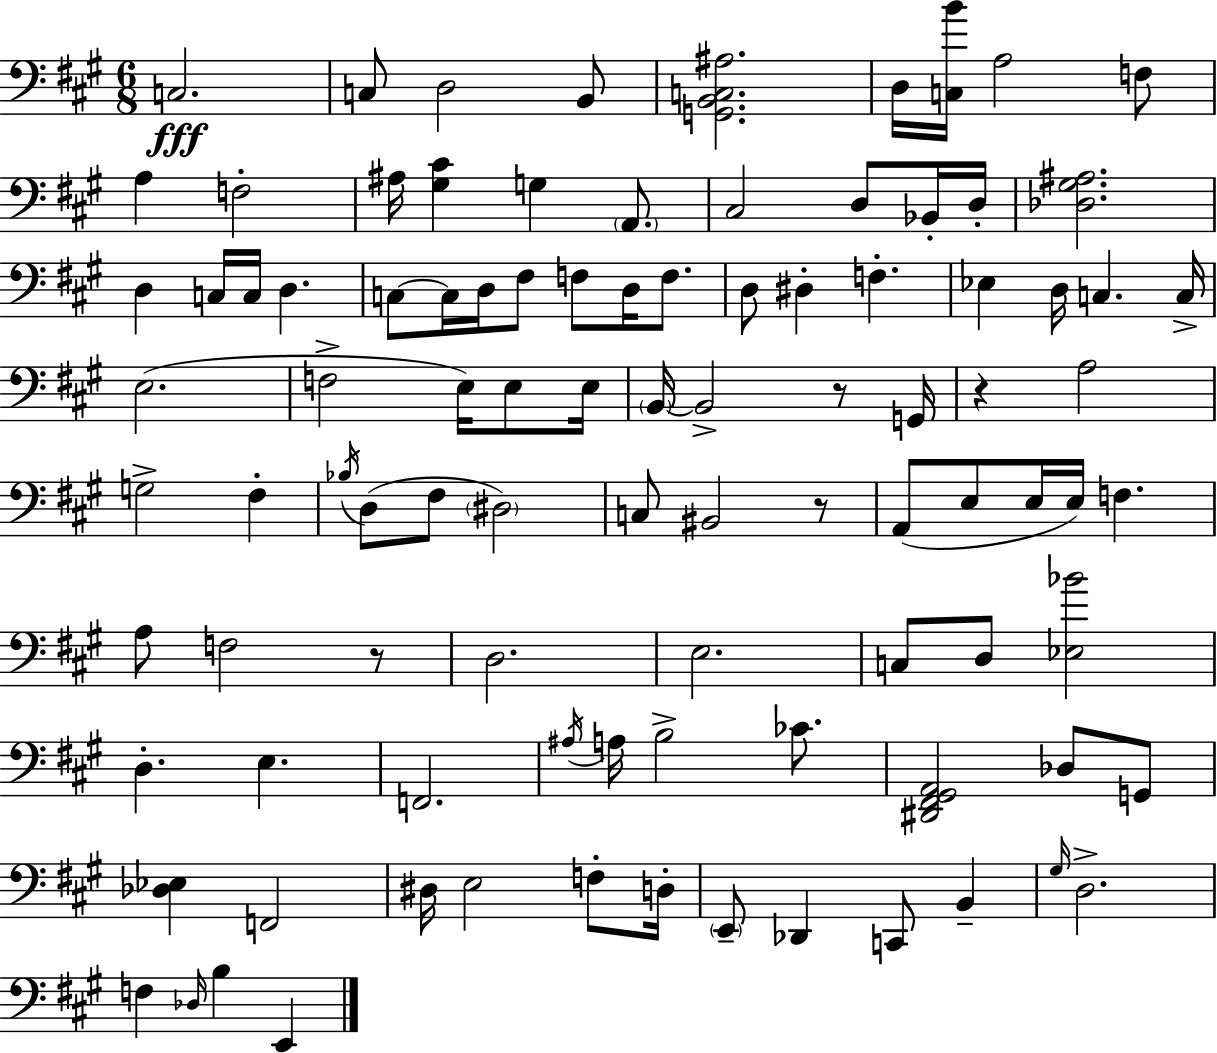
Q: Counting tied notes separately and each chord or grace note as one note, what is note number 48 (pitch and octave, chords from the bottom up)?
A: G3